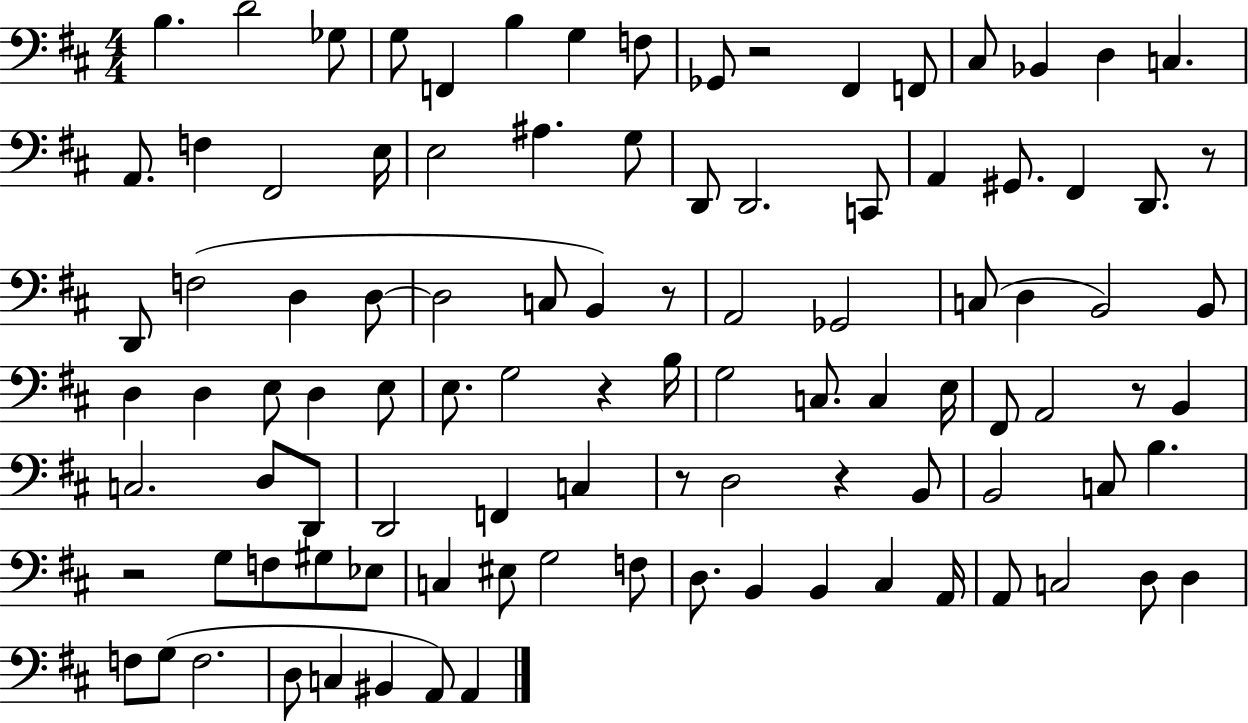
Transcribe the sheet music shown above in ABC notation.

X:1
T:
M:4/4
L:1/8
K:D clef=bass
B,3 D4 _G, | G, =F,,2 B,2 G,2 =F, | _G,, z4 F,,2 =F,, | C, _B,,2 D,2 =C,3 |
A,,3/2 =F,2 ^F,,4 E,/2 | E,4 ^A,3 G, | D,, D,,6 =C,, | A,,2 ^G,,3/2 F,,2 D,,3/2 z |
D,, (=F,4 D,2 D,- | D,4 =C, B,,2) z | A,,4 _G,,4 | (=C, D,2 B,,4) B,, |
D,2 D,2 E, D,2 E, | E,3/2 G,4 z2 B,/2 | G,4 =C,3/2 =C,2 E,/2 | F,, A,,4 z B,,2 |
=C,6 D, D,, | D,,4 =F,,2 =C,2 | z D,4 z2 B,, | B,,4 =C, B,3 |
z4 G, =F, ^G, _E, | =C,2 ^E, G,4 =F, | D,3/2 B,,2 B,,2 C,2 A,,/2 | A,, =C,4 D, D,2 |
=F, (G, =F,6 | D, =C,2 ^B,,2 A,,) A,,2 |]